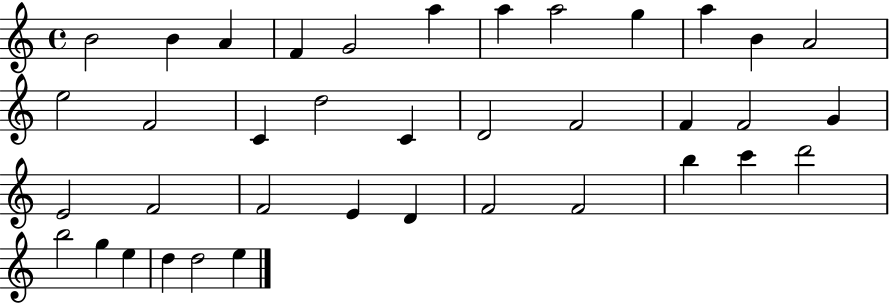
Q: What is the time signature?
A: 4/4